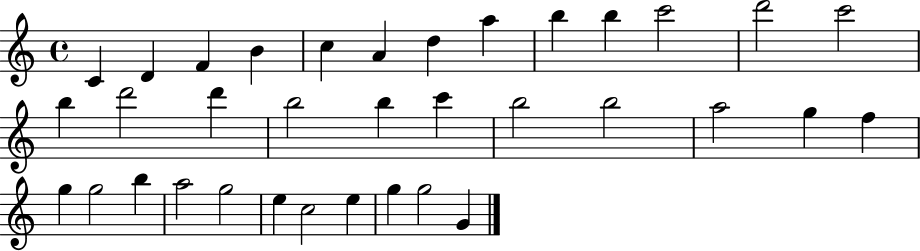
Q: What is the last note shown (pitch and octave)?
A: G4